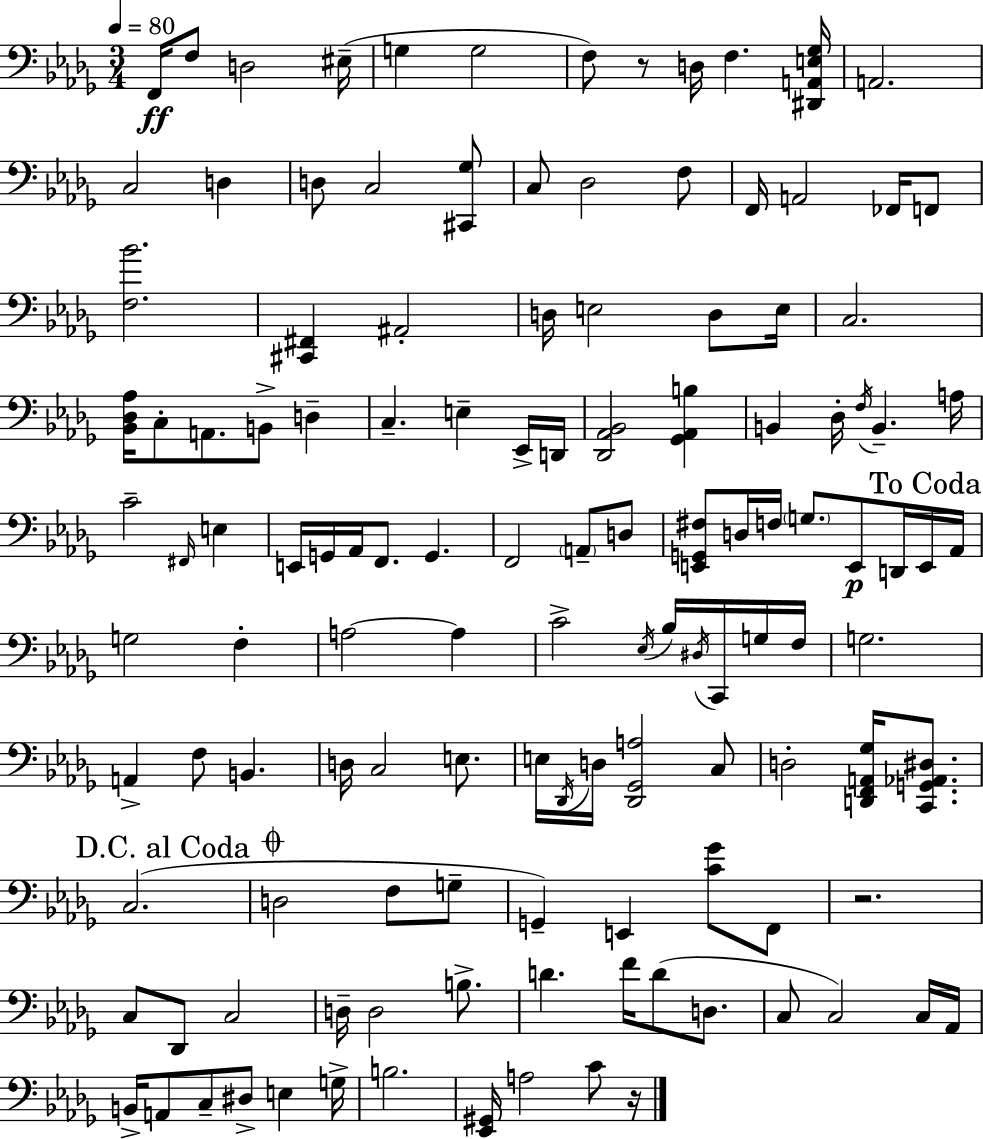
F2/s F3/e D3/h E#3/s G3/q G3/h F3/e R/e D3/s F3/q. [D#2,A2,E3,Gb3]/s A2/h. C3/h D3/q D3/e C3/h [C#2,Gb3]/e C3/e Db3/h F3/e F2/s A2/h Fb2/s F2/e [F3,Bb4]/h. [C#2,F#2]/q A#2/h D3/s E3/h D3/e E3/s C3/h. [Bb2,Db3,Ab3]/s C3/e A2/e. B2/e D3/q C3/q. E3/q Eb2/s D2/s [Db2,Ab2,Bb2]/h [Gb2,Ab2,B3]/q B2/q Db3/s {F3/s} B2/q. A3/s C4/h {F#2/s} E3/q E2/s G2/s Ab2/s F2/e. G2/q. F2/h A2/e D3/e [E2,G2,F#3]/e D3/s F3/s G3/e. E2/e D2/s E2/s Ab2/s G3/h F3/q A3/h A3/q C4/h {Eb3/s} Bb3/s {D#3/s} C2/s G3/s F3/s G3/h. A2/q F3/e B2/q. D3/s C3/h E3/e. E3/s {Db2/s} D3/s [Db2,Gb2,A3]/h C3/e D3/h [D2,F2,A2,Gb3]/s [C2,G2,Ab2,D#3]/e. C3/h. D3/h F3/e G3/e G2/q E2/q [C4,Gb4]/e F2/e R/h. C3/e Db2/e C3/h D3/s D3/h B3/e. D4/q. F4/s D4/e D3/e. C3/e C3/h C3/s Ab2/s B2/s A2/e C3/e D#3/e E3/q G3/s B3/h. [Eb2,G#2]/s A3/h C4/e R/s